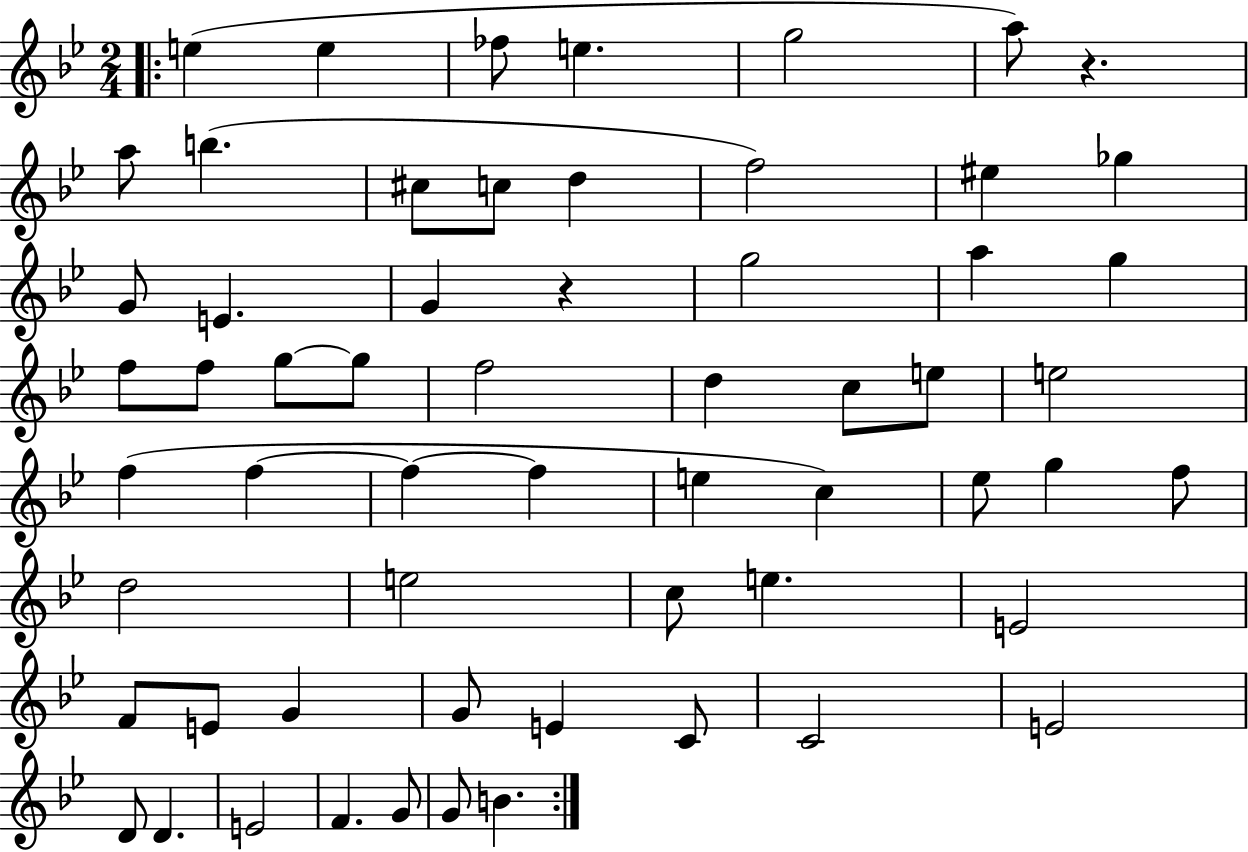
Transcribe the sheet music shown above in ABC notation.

X:1
T:
M:2/4
L:1/8
K:Bb
|: (=e2 =e2 | _f =e3 | g4 | a) z3 |
a (=b3 | ^c =c d2 | f4) | ^e2 _g2 |
G =E3 | G2 z2 | g4 | a2 g2 |
f f g- g | f4 | d2 c =e | =e4 |
(f2 f2- | f2- f2 | =e2 c2) | e g2 f |
d4 | =e4 | c =e3 | =E4 |
F =E G2 | G =E2 C | C4 | =E4 |
D D3 | =E4 | F3 G | G =B3 :|